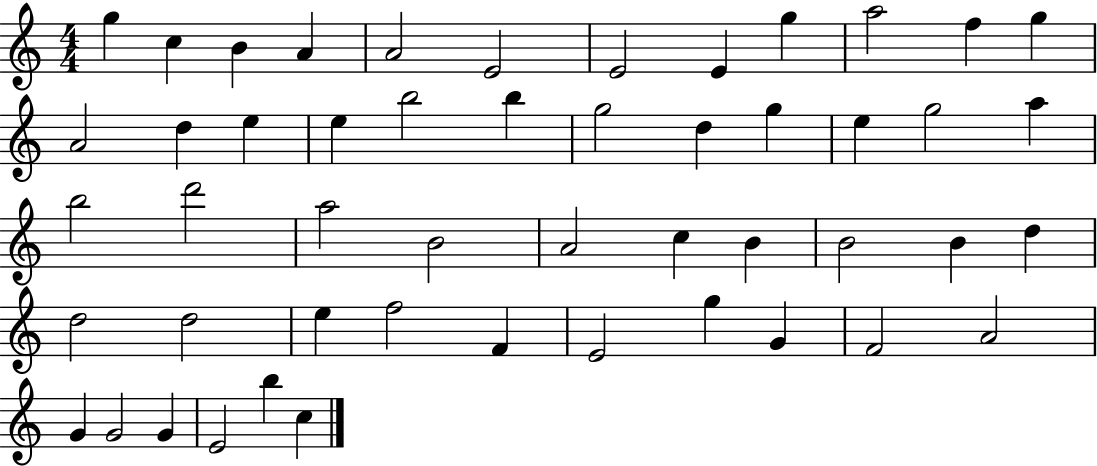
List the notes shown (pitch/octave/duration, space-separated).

G5/q C5/q B4/q A4/q A4/h E4/h E4/h E4/q G5/q A5/h F5/q G5/q A4/h D5/q E5/q E5/q B5/h B5/q G5/h D5/q G5/q E5/q G5/h A5/q B5/h D6/h A5/h B4/h A4/h C5/q B4/q B4/h B4/q D5/q D5/h D5/h E5/q F5/h F4/q E4/h G5/q G4/q F4/h A4/h G4/q G4/h G4/q E4/h B5/q C5/q